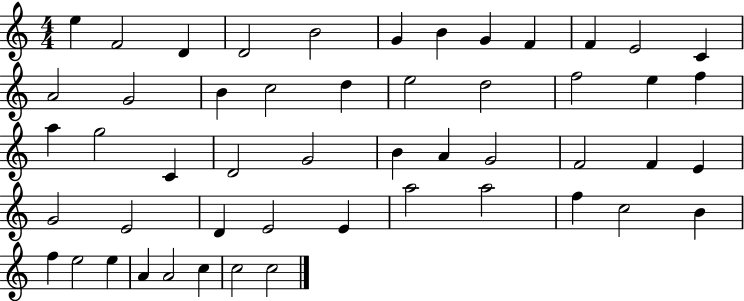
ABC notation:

X:1
T:
M:4/4
L:1/8
K:C
e2 F4 D2 | D4 B4 | G2 B2 G2 F2 | F2 E4 C2 |
A4 G4 | B2 c4 d2 | e4 d4 | f4 e2 f2 |
a2 g4 C2 | D4 G4 | B2 A2 G4 | F4 F2 E2 |
G4 E4 | D2 E4 E2 | a4 a4 | f2 c4 B2 |
f2 e4 e2 | A2 A4 c2 | c4 c4 |]